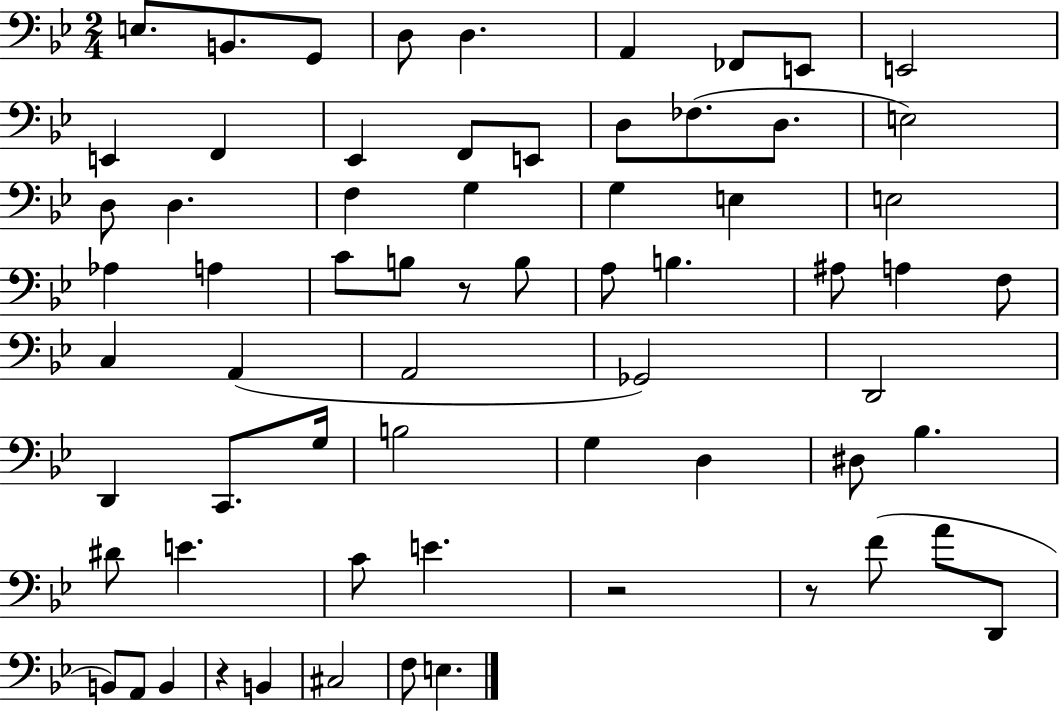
X:1
T:
M:2/4
L:1/8
K:Bb clef=bass
=E,3/2 =B,,3/2 G,, | D, D,3 | A,,2 _F,, =E,, | =E,,4 |
=E,,2 F,,2 | E,,2 F,, =E,, | D, (_F,3/2 D,3/2 | =E,4) |
D, D,3 | F,2 G,2 | G,2 =E,2 | =E,4 |
_A,2 =A,2 | C =B, z =B, | A, =B,3 | ^A, =A,2 F, |
C,2 (A,,2 | A,,4 | _G,,4) | D,,4 |
D,,2 C,,3/2 G,/2 | =B,4 | G,2 D,2 | ^D, B,3 |
^D =E3 | C =E3 | z4 | z (F A D,, |
=B,,) A,, =B,,2 | z2 =B,,2 | ^C,4 | F, =E,3 |]